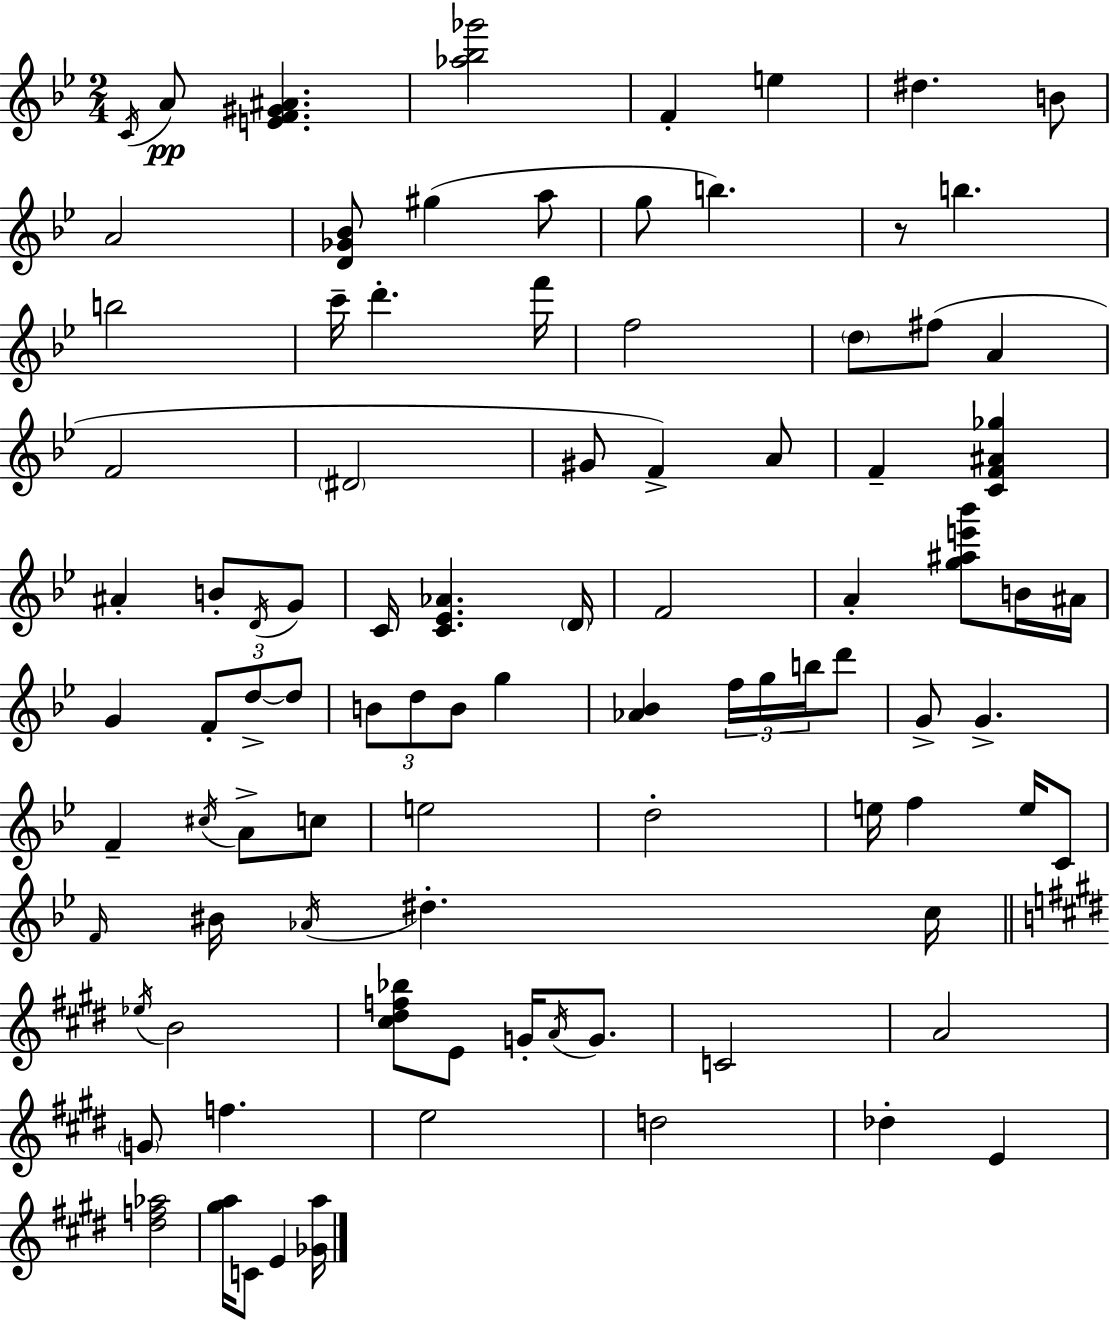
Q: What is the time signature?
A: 2/4